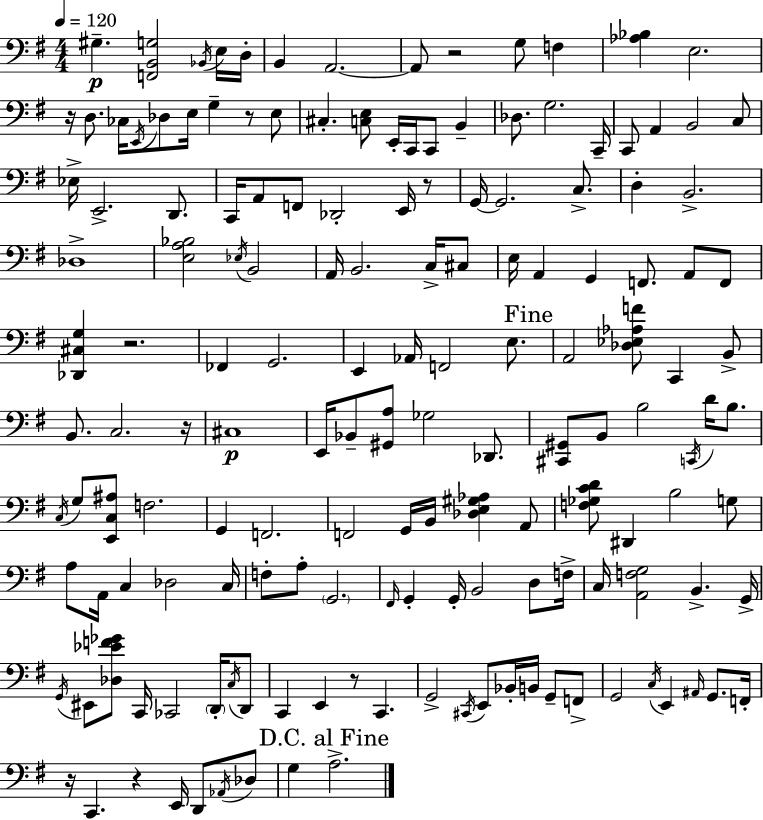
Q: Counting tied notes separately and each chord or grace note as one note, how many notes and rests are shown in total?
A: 157